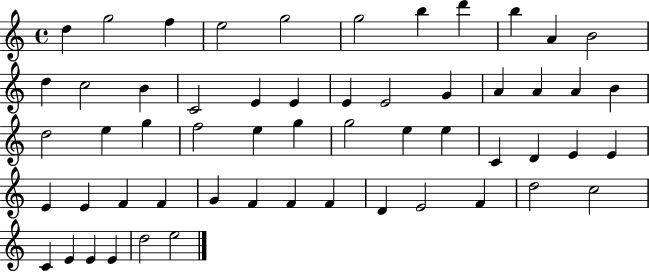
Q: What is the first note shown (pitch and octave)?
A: D5